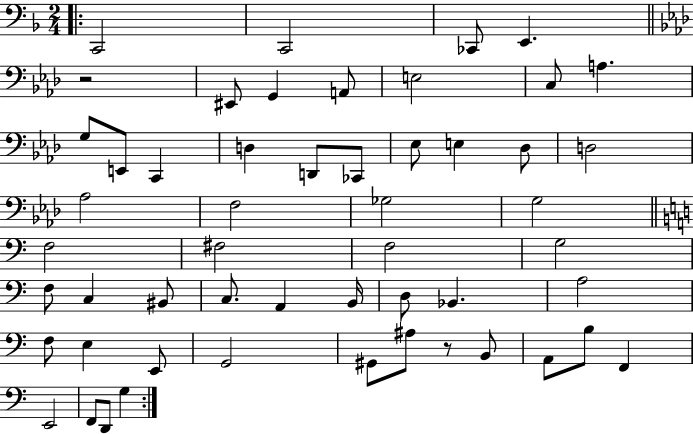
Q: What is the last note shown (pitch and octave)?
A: G3